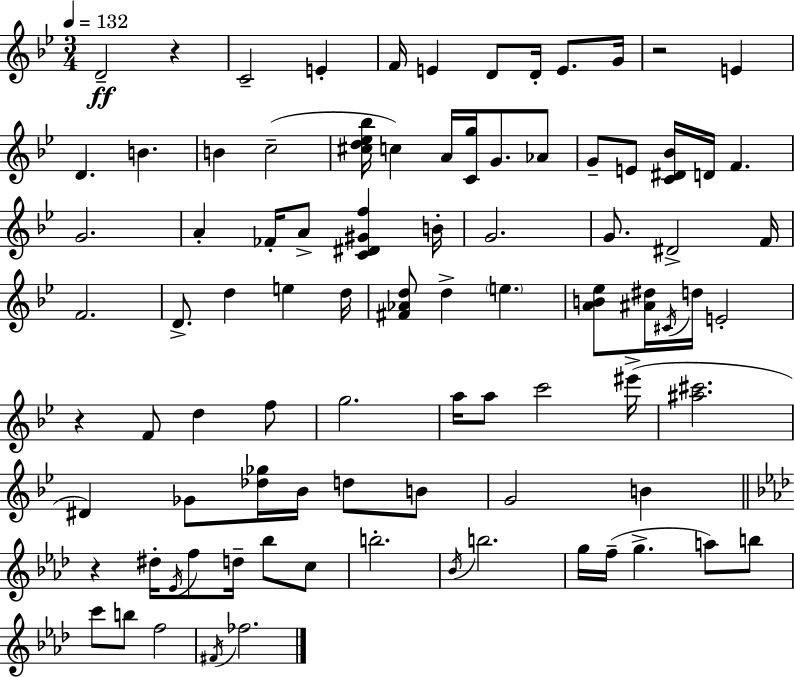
D4/h R/q C4/h E4/q F4/s E4/q D4/e D4/s E4/e. G4/s R/h E4/q D4/q. B4/q. B4/q C5/h [C#5,D5,Eb5,Bb5]/s C5/q A4/s [C4,G5]/s G4/e. Ab4/e G4/e E4/e [C4,D#4,Bb4]/s D4/s F4/q. G4/h. A4/q Fb4/s A4/e [C4,D#4,G#4,F5]/q B4/s G4/h. G4/e. D#4/h F4/s F4/h. D4/e. D5/q E5/q D5/s [F#4,Ab4,D5]/e D5/q E5/q. [A4,B4,Eb5]/e [A#4,D#5]/s {C#4/s} D5/s E4/h R/q F4/e D5/q F5/e G5/h. A5/s A5/e C6/h E#6/s [A#5,C#6]/h. D#4/q Gb4/e [Db5,Gb5]/s Bb4/s D5/e B4/e G4/h B4/q R/q D#5/s {Eb4/s} F5/e D5/s Bb5/e C5/e B5/h. {Bb4/s} B5/h. G5/s F5/s G5/q. A5/e B5/e C6/e B5/e F5/h {F#4/s} Fb5/h.